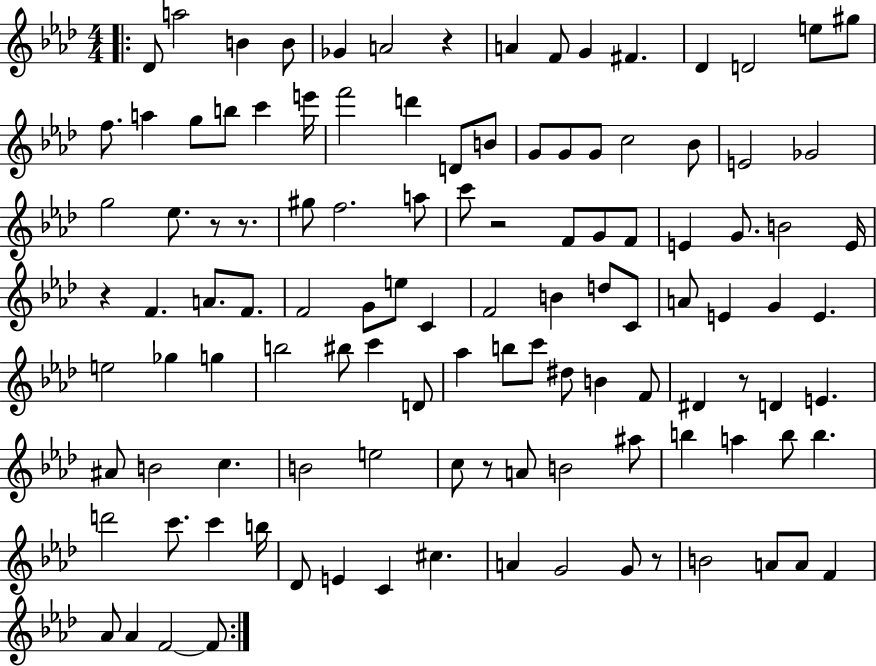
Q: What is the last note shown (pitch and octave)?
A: F4